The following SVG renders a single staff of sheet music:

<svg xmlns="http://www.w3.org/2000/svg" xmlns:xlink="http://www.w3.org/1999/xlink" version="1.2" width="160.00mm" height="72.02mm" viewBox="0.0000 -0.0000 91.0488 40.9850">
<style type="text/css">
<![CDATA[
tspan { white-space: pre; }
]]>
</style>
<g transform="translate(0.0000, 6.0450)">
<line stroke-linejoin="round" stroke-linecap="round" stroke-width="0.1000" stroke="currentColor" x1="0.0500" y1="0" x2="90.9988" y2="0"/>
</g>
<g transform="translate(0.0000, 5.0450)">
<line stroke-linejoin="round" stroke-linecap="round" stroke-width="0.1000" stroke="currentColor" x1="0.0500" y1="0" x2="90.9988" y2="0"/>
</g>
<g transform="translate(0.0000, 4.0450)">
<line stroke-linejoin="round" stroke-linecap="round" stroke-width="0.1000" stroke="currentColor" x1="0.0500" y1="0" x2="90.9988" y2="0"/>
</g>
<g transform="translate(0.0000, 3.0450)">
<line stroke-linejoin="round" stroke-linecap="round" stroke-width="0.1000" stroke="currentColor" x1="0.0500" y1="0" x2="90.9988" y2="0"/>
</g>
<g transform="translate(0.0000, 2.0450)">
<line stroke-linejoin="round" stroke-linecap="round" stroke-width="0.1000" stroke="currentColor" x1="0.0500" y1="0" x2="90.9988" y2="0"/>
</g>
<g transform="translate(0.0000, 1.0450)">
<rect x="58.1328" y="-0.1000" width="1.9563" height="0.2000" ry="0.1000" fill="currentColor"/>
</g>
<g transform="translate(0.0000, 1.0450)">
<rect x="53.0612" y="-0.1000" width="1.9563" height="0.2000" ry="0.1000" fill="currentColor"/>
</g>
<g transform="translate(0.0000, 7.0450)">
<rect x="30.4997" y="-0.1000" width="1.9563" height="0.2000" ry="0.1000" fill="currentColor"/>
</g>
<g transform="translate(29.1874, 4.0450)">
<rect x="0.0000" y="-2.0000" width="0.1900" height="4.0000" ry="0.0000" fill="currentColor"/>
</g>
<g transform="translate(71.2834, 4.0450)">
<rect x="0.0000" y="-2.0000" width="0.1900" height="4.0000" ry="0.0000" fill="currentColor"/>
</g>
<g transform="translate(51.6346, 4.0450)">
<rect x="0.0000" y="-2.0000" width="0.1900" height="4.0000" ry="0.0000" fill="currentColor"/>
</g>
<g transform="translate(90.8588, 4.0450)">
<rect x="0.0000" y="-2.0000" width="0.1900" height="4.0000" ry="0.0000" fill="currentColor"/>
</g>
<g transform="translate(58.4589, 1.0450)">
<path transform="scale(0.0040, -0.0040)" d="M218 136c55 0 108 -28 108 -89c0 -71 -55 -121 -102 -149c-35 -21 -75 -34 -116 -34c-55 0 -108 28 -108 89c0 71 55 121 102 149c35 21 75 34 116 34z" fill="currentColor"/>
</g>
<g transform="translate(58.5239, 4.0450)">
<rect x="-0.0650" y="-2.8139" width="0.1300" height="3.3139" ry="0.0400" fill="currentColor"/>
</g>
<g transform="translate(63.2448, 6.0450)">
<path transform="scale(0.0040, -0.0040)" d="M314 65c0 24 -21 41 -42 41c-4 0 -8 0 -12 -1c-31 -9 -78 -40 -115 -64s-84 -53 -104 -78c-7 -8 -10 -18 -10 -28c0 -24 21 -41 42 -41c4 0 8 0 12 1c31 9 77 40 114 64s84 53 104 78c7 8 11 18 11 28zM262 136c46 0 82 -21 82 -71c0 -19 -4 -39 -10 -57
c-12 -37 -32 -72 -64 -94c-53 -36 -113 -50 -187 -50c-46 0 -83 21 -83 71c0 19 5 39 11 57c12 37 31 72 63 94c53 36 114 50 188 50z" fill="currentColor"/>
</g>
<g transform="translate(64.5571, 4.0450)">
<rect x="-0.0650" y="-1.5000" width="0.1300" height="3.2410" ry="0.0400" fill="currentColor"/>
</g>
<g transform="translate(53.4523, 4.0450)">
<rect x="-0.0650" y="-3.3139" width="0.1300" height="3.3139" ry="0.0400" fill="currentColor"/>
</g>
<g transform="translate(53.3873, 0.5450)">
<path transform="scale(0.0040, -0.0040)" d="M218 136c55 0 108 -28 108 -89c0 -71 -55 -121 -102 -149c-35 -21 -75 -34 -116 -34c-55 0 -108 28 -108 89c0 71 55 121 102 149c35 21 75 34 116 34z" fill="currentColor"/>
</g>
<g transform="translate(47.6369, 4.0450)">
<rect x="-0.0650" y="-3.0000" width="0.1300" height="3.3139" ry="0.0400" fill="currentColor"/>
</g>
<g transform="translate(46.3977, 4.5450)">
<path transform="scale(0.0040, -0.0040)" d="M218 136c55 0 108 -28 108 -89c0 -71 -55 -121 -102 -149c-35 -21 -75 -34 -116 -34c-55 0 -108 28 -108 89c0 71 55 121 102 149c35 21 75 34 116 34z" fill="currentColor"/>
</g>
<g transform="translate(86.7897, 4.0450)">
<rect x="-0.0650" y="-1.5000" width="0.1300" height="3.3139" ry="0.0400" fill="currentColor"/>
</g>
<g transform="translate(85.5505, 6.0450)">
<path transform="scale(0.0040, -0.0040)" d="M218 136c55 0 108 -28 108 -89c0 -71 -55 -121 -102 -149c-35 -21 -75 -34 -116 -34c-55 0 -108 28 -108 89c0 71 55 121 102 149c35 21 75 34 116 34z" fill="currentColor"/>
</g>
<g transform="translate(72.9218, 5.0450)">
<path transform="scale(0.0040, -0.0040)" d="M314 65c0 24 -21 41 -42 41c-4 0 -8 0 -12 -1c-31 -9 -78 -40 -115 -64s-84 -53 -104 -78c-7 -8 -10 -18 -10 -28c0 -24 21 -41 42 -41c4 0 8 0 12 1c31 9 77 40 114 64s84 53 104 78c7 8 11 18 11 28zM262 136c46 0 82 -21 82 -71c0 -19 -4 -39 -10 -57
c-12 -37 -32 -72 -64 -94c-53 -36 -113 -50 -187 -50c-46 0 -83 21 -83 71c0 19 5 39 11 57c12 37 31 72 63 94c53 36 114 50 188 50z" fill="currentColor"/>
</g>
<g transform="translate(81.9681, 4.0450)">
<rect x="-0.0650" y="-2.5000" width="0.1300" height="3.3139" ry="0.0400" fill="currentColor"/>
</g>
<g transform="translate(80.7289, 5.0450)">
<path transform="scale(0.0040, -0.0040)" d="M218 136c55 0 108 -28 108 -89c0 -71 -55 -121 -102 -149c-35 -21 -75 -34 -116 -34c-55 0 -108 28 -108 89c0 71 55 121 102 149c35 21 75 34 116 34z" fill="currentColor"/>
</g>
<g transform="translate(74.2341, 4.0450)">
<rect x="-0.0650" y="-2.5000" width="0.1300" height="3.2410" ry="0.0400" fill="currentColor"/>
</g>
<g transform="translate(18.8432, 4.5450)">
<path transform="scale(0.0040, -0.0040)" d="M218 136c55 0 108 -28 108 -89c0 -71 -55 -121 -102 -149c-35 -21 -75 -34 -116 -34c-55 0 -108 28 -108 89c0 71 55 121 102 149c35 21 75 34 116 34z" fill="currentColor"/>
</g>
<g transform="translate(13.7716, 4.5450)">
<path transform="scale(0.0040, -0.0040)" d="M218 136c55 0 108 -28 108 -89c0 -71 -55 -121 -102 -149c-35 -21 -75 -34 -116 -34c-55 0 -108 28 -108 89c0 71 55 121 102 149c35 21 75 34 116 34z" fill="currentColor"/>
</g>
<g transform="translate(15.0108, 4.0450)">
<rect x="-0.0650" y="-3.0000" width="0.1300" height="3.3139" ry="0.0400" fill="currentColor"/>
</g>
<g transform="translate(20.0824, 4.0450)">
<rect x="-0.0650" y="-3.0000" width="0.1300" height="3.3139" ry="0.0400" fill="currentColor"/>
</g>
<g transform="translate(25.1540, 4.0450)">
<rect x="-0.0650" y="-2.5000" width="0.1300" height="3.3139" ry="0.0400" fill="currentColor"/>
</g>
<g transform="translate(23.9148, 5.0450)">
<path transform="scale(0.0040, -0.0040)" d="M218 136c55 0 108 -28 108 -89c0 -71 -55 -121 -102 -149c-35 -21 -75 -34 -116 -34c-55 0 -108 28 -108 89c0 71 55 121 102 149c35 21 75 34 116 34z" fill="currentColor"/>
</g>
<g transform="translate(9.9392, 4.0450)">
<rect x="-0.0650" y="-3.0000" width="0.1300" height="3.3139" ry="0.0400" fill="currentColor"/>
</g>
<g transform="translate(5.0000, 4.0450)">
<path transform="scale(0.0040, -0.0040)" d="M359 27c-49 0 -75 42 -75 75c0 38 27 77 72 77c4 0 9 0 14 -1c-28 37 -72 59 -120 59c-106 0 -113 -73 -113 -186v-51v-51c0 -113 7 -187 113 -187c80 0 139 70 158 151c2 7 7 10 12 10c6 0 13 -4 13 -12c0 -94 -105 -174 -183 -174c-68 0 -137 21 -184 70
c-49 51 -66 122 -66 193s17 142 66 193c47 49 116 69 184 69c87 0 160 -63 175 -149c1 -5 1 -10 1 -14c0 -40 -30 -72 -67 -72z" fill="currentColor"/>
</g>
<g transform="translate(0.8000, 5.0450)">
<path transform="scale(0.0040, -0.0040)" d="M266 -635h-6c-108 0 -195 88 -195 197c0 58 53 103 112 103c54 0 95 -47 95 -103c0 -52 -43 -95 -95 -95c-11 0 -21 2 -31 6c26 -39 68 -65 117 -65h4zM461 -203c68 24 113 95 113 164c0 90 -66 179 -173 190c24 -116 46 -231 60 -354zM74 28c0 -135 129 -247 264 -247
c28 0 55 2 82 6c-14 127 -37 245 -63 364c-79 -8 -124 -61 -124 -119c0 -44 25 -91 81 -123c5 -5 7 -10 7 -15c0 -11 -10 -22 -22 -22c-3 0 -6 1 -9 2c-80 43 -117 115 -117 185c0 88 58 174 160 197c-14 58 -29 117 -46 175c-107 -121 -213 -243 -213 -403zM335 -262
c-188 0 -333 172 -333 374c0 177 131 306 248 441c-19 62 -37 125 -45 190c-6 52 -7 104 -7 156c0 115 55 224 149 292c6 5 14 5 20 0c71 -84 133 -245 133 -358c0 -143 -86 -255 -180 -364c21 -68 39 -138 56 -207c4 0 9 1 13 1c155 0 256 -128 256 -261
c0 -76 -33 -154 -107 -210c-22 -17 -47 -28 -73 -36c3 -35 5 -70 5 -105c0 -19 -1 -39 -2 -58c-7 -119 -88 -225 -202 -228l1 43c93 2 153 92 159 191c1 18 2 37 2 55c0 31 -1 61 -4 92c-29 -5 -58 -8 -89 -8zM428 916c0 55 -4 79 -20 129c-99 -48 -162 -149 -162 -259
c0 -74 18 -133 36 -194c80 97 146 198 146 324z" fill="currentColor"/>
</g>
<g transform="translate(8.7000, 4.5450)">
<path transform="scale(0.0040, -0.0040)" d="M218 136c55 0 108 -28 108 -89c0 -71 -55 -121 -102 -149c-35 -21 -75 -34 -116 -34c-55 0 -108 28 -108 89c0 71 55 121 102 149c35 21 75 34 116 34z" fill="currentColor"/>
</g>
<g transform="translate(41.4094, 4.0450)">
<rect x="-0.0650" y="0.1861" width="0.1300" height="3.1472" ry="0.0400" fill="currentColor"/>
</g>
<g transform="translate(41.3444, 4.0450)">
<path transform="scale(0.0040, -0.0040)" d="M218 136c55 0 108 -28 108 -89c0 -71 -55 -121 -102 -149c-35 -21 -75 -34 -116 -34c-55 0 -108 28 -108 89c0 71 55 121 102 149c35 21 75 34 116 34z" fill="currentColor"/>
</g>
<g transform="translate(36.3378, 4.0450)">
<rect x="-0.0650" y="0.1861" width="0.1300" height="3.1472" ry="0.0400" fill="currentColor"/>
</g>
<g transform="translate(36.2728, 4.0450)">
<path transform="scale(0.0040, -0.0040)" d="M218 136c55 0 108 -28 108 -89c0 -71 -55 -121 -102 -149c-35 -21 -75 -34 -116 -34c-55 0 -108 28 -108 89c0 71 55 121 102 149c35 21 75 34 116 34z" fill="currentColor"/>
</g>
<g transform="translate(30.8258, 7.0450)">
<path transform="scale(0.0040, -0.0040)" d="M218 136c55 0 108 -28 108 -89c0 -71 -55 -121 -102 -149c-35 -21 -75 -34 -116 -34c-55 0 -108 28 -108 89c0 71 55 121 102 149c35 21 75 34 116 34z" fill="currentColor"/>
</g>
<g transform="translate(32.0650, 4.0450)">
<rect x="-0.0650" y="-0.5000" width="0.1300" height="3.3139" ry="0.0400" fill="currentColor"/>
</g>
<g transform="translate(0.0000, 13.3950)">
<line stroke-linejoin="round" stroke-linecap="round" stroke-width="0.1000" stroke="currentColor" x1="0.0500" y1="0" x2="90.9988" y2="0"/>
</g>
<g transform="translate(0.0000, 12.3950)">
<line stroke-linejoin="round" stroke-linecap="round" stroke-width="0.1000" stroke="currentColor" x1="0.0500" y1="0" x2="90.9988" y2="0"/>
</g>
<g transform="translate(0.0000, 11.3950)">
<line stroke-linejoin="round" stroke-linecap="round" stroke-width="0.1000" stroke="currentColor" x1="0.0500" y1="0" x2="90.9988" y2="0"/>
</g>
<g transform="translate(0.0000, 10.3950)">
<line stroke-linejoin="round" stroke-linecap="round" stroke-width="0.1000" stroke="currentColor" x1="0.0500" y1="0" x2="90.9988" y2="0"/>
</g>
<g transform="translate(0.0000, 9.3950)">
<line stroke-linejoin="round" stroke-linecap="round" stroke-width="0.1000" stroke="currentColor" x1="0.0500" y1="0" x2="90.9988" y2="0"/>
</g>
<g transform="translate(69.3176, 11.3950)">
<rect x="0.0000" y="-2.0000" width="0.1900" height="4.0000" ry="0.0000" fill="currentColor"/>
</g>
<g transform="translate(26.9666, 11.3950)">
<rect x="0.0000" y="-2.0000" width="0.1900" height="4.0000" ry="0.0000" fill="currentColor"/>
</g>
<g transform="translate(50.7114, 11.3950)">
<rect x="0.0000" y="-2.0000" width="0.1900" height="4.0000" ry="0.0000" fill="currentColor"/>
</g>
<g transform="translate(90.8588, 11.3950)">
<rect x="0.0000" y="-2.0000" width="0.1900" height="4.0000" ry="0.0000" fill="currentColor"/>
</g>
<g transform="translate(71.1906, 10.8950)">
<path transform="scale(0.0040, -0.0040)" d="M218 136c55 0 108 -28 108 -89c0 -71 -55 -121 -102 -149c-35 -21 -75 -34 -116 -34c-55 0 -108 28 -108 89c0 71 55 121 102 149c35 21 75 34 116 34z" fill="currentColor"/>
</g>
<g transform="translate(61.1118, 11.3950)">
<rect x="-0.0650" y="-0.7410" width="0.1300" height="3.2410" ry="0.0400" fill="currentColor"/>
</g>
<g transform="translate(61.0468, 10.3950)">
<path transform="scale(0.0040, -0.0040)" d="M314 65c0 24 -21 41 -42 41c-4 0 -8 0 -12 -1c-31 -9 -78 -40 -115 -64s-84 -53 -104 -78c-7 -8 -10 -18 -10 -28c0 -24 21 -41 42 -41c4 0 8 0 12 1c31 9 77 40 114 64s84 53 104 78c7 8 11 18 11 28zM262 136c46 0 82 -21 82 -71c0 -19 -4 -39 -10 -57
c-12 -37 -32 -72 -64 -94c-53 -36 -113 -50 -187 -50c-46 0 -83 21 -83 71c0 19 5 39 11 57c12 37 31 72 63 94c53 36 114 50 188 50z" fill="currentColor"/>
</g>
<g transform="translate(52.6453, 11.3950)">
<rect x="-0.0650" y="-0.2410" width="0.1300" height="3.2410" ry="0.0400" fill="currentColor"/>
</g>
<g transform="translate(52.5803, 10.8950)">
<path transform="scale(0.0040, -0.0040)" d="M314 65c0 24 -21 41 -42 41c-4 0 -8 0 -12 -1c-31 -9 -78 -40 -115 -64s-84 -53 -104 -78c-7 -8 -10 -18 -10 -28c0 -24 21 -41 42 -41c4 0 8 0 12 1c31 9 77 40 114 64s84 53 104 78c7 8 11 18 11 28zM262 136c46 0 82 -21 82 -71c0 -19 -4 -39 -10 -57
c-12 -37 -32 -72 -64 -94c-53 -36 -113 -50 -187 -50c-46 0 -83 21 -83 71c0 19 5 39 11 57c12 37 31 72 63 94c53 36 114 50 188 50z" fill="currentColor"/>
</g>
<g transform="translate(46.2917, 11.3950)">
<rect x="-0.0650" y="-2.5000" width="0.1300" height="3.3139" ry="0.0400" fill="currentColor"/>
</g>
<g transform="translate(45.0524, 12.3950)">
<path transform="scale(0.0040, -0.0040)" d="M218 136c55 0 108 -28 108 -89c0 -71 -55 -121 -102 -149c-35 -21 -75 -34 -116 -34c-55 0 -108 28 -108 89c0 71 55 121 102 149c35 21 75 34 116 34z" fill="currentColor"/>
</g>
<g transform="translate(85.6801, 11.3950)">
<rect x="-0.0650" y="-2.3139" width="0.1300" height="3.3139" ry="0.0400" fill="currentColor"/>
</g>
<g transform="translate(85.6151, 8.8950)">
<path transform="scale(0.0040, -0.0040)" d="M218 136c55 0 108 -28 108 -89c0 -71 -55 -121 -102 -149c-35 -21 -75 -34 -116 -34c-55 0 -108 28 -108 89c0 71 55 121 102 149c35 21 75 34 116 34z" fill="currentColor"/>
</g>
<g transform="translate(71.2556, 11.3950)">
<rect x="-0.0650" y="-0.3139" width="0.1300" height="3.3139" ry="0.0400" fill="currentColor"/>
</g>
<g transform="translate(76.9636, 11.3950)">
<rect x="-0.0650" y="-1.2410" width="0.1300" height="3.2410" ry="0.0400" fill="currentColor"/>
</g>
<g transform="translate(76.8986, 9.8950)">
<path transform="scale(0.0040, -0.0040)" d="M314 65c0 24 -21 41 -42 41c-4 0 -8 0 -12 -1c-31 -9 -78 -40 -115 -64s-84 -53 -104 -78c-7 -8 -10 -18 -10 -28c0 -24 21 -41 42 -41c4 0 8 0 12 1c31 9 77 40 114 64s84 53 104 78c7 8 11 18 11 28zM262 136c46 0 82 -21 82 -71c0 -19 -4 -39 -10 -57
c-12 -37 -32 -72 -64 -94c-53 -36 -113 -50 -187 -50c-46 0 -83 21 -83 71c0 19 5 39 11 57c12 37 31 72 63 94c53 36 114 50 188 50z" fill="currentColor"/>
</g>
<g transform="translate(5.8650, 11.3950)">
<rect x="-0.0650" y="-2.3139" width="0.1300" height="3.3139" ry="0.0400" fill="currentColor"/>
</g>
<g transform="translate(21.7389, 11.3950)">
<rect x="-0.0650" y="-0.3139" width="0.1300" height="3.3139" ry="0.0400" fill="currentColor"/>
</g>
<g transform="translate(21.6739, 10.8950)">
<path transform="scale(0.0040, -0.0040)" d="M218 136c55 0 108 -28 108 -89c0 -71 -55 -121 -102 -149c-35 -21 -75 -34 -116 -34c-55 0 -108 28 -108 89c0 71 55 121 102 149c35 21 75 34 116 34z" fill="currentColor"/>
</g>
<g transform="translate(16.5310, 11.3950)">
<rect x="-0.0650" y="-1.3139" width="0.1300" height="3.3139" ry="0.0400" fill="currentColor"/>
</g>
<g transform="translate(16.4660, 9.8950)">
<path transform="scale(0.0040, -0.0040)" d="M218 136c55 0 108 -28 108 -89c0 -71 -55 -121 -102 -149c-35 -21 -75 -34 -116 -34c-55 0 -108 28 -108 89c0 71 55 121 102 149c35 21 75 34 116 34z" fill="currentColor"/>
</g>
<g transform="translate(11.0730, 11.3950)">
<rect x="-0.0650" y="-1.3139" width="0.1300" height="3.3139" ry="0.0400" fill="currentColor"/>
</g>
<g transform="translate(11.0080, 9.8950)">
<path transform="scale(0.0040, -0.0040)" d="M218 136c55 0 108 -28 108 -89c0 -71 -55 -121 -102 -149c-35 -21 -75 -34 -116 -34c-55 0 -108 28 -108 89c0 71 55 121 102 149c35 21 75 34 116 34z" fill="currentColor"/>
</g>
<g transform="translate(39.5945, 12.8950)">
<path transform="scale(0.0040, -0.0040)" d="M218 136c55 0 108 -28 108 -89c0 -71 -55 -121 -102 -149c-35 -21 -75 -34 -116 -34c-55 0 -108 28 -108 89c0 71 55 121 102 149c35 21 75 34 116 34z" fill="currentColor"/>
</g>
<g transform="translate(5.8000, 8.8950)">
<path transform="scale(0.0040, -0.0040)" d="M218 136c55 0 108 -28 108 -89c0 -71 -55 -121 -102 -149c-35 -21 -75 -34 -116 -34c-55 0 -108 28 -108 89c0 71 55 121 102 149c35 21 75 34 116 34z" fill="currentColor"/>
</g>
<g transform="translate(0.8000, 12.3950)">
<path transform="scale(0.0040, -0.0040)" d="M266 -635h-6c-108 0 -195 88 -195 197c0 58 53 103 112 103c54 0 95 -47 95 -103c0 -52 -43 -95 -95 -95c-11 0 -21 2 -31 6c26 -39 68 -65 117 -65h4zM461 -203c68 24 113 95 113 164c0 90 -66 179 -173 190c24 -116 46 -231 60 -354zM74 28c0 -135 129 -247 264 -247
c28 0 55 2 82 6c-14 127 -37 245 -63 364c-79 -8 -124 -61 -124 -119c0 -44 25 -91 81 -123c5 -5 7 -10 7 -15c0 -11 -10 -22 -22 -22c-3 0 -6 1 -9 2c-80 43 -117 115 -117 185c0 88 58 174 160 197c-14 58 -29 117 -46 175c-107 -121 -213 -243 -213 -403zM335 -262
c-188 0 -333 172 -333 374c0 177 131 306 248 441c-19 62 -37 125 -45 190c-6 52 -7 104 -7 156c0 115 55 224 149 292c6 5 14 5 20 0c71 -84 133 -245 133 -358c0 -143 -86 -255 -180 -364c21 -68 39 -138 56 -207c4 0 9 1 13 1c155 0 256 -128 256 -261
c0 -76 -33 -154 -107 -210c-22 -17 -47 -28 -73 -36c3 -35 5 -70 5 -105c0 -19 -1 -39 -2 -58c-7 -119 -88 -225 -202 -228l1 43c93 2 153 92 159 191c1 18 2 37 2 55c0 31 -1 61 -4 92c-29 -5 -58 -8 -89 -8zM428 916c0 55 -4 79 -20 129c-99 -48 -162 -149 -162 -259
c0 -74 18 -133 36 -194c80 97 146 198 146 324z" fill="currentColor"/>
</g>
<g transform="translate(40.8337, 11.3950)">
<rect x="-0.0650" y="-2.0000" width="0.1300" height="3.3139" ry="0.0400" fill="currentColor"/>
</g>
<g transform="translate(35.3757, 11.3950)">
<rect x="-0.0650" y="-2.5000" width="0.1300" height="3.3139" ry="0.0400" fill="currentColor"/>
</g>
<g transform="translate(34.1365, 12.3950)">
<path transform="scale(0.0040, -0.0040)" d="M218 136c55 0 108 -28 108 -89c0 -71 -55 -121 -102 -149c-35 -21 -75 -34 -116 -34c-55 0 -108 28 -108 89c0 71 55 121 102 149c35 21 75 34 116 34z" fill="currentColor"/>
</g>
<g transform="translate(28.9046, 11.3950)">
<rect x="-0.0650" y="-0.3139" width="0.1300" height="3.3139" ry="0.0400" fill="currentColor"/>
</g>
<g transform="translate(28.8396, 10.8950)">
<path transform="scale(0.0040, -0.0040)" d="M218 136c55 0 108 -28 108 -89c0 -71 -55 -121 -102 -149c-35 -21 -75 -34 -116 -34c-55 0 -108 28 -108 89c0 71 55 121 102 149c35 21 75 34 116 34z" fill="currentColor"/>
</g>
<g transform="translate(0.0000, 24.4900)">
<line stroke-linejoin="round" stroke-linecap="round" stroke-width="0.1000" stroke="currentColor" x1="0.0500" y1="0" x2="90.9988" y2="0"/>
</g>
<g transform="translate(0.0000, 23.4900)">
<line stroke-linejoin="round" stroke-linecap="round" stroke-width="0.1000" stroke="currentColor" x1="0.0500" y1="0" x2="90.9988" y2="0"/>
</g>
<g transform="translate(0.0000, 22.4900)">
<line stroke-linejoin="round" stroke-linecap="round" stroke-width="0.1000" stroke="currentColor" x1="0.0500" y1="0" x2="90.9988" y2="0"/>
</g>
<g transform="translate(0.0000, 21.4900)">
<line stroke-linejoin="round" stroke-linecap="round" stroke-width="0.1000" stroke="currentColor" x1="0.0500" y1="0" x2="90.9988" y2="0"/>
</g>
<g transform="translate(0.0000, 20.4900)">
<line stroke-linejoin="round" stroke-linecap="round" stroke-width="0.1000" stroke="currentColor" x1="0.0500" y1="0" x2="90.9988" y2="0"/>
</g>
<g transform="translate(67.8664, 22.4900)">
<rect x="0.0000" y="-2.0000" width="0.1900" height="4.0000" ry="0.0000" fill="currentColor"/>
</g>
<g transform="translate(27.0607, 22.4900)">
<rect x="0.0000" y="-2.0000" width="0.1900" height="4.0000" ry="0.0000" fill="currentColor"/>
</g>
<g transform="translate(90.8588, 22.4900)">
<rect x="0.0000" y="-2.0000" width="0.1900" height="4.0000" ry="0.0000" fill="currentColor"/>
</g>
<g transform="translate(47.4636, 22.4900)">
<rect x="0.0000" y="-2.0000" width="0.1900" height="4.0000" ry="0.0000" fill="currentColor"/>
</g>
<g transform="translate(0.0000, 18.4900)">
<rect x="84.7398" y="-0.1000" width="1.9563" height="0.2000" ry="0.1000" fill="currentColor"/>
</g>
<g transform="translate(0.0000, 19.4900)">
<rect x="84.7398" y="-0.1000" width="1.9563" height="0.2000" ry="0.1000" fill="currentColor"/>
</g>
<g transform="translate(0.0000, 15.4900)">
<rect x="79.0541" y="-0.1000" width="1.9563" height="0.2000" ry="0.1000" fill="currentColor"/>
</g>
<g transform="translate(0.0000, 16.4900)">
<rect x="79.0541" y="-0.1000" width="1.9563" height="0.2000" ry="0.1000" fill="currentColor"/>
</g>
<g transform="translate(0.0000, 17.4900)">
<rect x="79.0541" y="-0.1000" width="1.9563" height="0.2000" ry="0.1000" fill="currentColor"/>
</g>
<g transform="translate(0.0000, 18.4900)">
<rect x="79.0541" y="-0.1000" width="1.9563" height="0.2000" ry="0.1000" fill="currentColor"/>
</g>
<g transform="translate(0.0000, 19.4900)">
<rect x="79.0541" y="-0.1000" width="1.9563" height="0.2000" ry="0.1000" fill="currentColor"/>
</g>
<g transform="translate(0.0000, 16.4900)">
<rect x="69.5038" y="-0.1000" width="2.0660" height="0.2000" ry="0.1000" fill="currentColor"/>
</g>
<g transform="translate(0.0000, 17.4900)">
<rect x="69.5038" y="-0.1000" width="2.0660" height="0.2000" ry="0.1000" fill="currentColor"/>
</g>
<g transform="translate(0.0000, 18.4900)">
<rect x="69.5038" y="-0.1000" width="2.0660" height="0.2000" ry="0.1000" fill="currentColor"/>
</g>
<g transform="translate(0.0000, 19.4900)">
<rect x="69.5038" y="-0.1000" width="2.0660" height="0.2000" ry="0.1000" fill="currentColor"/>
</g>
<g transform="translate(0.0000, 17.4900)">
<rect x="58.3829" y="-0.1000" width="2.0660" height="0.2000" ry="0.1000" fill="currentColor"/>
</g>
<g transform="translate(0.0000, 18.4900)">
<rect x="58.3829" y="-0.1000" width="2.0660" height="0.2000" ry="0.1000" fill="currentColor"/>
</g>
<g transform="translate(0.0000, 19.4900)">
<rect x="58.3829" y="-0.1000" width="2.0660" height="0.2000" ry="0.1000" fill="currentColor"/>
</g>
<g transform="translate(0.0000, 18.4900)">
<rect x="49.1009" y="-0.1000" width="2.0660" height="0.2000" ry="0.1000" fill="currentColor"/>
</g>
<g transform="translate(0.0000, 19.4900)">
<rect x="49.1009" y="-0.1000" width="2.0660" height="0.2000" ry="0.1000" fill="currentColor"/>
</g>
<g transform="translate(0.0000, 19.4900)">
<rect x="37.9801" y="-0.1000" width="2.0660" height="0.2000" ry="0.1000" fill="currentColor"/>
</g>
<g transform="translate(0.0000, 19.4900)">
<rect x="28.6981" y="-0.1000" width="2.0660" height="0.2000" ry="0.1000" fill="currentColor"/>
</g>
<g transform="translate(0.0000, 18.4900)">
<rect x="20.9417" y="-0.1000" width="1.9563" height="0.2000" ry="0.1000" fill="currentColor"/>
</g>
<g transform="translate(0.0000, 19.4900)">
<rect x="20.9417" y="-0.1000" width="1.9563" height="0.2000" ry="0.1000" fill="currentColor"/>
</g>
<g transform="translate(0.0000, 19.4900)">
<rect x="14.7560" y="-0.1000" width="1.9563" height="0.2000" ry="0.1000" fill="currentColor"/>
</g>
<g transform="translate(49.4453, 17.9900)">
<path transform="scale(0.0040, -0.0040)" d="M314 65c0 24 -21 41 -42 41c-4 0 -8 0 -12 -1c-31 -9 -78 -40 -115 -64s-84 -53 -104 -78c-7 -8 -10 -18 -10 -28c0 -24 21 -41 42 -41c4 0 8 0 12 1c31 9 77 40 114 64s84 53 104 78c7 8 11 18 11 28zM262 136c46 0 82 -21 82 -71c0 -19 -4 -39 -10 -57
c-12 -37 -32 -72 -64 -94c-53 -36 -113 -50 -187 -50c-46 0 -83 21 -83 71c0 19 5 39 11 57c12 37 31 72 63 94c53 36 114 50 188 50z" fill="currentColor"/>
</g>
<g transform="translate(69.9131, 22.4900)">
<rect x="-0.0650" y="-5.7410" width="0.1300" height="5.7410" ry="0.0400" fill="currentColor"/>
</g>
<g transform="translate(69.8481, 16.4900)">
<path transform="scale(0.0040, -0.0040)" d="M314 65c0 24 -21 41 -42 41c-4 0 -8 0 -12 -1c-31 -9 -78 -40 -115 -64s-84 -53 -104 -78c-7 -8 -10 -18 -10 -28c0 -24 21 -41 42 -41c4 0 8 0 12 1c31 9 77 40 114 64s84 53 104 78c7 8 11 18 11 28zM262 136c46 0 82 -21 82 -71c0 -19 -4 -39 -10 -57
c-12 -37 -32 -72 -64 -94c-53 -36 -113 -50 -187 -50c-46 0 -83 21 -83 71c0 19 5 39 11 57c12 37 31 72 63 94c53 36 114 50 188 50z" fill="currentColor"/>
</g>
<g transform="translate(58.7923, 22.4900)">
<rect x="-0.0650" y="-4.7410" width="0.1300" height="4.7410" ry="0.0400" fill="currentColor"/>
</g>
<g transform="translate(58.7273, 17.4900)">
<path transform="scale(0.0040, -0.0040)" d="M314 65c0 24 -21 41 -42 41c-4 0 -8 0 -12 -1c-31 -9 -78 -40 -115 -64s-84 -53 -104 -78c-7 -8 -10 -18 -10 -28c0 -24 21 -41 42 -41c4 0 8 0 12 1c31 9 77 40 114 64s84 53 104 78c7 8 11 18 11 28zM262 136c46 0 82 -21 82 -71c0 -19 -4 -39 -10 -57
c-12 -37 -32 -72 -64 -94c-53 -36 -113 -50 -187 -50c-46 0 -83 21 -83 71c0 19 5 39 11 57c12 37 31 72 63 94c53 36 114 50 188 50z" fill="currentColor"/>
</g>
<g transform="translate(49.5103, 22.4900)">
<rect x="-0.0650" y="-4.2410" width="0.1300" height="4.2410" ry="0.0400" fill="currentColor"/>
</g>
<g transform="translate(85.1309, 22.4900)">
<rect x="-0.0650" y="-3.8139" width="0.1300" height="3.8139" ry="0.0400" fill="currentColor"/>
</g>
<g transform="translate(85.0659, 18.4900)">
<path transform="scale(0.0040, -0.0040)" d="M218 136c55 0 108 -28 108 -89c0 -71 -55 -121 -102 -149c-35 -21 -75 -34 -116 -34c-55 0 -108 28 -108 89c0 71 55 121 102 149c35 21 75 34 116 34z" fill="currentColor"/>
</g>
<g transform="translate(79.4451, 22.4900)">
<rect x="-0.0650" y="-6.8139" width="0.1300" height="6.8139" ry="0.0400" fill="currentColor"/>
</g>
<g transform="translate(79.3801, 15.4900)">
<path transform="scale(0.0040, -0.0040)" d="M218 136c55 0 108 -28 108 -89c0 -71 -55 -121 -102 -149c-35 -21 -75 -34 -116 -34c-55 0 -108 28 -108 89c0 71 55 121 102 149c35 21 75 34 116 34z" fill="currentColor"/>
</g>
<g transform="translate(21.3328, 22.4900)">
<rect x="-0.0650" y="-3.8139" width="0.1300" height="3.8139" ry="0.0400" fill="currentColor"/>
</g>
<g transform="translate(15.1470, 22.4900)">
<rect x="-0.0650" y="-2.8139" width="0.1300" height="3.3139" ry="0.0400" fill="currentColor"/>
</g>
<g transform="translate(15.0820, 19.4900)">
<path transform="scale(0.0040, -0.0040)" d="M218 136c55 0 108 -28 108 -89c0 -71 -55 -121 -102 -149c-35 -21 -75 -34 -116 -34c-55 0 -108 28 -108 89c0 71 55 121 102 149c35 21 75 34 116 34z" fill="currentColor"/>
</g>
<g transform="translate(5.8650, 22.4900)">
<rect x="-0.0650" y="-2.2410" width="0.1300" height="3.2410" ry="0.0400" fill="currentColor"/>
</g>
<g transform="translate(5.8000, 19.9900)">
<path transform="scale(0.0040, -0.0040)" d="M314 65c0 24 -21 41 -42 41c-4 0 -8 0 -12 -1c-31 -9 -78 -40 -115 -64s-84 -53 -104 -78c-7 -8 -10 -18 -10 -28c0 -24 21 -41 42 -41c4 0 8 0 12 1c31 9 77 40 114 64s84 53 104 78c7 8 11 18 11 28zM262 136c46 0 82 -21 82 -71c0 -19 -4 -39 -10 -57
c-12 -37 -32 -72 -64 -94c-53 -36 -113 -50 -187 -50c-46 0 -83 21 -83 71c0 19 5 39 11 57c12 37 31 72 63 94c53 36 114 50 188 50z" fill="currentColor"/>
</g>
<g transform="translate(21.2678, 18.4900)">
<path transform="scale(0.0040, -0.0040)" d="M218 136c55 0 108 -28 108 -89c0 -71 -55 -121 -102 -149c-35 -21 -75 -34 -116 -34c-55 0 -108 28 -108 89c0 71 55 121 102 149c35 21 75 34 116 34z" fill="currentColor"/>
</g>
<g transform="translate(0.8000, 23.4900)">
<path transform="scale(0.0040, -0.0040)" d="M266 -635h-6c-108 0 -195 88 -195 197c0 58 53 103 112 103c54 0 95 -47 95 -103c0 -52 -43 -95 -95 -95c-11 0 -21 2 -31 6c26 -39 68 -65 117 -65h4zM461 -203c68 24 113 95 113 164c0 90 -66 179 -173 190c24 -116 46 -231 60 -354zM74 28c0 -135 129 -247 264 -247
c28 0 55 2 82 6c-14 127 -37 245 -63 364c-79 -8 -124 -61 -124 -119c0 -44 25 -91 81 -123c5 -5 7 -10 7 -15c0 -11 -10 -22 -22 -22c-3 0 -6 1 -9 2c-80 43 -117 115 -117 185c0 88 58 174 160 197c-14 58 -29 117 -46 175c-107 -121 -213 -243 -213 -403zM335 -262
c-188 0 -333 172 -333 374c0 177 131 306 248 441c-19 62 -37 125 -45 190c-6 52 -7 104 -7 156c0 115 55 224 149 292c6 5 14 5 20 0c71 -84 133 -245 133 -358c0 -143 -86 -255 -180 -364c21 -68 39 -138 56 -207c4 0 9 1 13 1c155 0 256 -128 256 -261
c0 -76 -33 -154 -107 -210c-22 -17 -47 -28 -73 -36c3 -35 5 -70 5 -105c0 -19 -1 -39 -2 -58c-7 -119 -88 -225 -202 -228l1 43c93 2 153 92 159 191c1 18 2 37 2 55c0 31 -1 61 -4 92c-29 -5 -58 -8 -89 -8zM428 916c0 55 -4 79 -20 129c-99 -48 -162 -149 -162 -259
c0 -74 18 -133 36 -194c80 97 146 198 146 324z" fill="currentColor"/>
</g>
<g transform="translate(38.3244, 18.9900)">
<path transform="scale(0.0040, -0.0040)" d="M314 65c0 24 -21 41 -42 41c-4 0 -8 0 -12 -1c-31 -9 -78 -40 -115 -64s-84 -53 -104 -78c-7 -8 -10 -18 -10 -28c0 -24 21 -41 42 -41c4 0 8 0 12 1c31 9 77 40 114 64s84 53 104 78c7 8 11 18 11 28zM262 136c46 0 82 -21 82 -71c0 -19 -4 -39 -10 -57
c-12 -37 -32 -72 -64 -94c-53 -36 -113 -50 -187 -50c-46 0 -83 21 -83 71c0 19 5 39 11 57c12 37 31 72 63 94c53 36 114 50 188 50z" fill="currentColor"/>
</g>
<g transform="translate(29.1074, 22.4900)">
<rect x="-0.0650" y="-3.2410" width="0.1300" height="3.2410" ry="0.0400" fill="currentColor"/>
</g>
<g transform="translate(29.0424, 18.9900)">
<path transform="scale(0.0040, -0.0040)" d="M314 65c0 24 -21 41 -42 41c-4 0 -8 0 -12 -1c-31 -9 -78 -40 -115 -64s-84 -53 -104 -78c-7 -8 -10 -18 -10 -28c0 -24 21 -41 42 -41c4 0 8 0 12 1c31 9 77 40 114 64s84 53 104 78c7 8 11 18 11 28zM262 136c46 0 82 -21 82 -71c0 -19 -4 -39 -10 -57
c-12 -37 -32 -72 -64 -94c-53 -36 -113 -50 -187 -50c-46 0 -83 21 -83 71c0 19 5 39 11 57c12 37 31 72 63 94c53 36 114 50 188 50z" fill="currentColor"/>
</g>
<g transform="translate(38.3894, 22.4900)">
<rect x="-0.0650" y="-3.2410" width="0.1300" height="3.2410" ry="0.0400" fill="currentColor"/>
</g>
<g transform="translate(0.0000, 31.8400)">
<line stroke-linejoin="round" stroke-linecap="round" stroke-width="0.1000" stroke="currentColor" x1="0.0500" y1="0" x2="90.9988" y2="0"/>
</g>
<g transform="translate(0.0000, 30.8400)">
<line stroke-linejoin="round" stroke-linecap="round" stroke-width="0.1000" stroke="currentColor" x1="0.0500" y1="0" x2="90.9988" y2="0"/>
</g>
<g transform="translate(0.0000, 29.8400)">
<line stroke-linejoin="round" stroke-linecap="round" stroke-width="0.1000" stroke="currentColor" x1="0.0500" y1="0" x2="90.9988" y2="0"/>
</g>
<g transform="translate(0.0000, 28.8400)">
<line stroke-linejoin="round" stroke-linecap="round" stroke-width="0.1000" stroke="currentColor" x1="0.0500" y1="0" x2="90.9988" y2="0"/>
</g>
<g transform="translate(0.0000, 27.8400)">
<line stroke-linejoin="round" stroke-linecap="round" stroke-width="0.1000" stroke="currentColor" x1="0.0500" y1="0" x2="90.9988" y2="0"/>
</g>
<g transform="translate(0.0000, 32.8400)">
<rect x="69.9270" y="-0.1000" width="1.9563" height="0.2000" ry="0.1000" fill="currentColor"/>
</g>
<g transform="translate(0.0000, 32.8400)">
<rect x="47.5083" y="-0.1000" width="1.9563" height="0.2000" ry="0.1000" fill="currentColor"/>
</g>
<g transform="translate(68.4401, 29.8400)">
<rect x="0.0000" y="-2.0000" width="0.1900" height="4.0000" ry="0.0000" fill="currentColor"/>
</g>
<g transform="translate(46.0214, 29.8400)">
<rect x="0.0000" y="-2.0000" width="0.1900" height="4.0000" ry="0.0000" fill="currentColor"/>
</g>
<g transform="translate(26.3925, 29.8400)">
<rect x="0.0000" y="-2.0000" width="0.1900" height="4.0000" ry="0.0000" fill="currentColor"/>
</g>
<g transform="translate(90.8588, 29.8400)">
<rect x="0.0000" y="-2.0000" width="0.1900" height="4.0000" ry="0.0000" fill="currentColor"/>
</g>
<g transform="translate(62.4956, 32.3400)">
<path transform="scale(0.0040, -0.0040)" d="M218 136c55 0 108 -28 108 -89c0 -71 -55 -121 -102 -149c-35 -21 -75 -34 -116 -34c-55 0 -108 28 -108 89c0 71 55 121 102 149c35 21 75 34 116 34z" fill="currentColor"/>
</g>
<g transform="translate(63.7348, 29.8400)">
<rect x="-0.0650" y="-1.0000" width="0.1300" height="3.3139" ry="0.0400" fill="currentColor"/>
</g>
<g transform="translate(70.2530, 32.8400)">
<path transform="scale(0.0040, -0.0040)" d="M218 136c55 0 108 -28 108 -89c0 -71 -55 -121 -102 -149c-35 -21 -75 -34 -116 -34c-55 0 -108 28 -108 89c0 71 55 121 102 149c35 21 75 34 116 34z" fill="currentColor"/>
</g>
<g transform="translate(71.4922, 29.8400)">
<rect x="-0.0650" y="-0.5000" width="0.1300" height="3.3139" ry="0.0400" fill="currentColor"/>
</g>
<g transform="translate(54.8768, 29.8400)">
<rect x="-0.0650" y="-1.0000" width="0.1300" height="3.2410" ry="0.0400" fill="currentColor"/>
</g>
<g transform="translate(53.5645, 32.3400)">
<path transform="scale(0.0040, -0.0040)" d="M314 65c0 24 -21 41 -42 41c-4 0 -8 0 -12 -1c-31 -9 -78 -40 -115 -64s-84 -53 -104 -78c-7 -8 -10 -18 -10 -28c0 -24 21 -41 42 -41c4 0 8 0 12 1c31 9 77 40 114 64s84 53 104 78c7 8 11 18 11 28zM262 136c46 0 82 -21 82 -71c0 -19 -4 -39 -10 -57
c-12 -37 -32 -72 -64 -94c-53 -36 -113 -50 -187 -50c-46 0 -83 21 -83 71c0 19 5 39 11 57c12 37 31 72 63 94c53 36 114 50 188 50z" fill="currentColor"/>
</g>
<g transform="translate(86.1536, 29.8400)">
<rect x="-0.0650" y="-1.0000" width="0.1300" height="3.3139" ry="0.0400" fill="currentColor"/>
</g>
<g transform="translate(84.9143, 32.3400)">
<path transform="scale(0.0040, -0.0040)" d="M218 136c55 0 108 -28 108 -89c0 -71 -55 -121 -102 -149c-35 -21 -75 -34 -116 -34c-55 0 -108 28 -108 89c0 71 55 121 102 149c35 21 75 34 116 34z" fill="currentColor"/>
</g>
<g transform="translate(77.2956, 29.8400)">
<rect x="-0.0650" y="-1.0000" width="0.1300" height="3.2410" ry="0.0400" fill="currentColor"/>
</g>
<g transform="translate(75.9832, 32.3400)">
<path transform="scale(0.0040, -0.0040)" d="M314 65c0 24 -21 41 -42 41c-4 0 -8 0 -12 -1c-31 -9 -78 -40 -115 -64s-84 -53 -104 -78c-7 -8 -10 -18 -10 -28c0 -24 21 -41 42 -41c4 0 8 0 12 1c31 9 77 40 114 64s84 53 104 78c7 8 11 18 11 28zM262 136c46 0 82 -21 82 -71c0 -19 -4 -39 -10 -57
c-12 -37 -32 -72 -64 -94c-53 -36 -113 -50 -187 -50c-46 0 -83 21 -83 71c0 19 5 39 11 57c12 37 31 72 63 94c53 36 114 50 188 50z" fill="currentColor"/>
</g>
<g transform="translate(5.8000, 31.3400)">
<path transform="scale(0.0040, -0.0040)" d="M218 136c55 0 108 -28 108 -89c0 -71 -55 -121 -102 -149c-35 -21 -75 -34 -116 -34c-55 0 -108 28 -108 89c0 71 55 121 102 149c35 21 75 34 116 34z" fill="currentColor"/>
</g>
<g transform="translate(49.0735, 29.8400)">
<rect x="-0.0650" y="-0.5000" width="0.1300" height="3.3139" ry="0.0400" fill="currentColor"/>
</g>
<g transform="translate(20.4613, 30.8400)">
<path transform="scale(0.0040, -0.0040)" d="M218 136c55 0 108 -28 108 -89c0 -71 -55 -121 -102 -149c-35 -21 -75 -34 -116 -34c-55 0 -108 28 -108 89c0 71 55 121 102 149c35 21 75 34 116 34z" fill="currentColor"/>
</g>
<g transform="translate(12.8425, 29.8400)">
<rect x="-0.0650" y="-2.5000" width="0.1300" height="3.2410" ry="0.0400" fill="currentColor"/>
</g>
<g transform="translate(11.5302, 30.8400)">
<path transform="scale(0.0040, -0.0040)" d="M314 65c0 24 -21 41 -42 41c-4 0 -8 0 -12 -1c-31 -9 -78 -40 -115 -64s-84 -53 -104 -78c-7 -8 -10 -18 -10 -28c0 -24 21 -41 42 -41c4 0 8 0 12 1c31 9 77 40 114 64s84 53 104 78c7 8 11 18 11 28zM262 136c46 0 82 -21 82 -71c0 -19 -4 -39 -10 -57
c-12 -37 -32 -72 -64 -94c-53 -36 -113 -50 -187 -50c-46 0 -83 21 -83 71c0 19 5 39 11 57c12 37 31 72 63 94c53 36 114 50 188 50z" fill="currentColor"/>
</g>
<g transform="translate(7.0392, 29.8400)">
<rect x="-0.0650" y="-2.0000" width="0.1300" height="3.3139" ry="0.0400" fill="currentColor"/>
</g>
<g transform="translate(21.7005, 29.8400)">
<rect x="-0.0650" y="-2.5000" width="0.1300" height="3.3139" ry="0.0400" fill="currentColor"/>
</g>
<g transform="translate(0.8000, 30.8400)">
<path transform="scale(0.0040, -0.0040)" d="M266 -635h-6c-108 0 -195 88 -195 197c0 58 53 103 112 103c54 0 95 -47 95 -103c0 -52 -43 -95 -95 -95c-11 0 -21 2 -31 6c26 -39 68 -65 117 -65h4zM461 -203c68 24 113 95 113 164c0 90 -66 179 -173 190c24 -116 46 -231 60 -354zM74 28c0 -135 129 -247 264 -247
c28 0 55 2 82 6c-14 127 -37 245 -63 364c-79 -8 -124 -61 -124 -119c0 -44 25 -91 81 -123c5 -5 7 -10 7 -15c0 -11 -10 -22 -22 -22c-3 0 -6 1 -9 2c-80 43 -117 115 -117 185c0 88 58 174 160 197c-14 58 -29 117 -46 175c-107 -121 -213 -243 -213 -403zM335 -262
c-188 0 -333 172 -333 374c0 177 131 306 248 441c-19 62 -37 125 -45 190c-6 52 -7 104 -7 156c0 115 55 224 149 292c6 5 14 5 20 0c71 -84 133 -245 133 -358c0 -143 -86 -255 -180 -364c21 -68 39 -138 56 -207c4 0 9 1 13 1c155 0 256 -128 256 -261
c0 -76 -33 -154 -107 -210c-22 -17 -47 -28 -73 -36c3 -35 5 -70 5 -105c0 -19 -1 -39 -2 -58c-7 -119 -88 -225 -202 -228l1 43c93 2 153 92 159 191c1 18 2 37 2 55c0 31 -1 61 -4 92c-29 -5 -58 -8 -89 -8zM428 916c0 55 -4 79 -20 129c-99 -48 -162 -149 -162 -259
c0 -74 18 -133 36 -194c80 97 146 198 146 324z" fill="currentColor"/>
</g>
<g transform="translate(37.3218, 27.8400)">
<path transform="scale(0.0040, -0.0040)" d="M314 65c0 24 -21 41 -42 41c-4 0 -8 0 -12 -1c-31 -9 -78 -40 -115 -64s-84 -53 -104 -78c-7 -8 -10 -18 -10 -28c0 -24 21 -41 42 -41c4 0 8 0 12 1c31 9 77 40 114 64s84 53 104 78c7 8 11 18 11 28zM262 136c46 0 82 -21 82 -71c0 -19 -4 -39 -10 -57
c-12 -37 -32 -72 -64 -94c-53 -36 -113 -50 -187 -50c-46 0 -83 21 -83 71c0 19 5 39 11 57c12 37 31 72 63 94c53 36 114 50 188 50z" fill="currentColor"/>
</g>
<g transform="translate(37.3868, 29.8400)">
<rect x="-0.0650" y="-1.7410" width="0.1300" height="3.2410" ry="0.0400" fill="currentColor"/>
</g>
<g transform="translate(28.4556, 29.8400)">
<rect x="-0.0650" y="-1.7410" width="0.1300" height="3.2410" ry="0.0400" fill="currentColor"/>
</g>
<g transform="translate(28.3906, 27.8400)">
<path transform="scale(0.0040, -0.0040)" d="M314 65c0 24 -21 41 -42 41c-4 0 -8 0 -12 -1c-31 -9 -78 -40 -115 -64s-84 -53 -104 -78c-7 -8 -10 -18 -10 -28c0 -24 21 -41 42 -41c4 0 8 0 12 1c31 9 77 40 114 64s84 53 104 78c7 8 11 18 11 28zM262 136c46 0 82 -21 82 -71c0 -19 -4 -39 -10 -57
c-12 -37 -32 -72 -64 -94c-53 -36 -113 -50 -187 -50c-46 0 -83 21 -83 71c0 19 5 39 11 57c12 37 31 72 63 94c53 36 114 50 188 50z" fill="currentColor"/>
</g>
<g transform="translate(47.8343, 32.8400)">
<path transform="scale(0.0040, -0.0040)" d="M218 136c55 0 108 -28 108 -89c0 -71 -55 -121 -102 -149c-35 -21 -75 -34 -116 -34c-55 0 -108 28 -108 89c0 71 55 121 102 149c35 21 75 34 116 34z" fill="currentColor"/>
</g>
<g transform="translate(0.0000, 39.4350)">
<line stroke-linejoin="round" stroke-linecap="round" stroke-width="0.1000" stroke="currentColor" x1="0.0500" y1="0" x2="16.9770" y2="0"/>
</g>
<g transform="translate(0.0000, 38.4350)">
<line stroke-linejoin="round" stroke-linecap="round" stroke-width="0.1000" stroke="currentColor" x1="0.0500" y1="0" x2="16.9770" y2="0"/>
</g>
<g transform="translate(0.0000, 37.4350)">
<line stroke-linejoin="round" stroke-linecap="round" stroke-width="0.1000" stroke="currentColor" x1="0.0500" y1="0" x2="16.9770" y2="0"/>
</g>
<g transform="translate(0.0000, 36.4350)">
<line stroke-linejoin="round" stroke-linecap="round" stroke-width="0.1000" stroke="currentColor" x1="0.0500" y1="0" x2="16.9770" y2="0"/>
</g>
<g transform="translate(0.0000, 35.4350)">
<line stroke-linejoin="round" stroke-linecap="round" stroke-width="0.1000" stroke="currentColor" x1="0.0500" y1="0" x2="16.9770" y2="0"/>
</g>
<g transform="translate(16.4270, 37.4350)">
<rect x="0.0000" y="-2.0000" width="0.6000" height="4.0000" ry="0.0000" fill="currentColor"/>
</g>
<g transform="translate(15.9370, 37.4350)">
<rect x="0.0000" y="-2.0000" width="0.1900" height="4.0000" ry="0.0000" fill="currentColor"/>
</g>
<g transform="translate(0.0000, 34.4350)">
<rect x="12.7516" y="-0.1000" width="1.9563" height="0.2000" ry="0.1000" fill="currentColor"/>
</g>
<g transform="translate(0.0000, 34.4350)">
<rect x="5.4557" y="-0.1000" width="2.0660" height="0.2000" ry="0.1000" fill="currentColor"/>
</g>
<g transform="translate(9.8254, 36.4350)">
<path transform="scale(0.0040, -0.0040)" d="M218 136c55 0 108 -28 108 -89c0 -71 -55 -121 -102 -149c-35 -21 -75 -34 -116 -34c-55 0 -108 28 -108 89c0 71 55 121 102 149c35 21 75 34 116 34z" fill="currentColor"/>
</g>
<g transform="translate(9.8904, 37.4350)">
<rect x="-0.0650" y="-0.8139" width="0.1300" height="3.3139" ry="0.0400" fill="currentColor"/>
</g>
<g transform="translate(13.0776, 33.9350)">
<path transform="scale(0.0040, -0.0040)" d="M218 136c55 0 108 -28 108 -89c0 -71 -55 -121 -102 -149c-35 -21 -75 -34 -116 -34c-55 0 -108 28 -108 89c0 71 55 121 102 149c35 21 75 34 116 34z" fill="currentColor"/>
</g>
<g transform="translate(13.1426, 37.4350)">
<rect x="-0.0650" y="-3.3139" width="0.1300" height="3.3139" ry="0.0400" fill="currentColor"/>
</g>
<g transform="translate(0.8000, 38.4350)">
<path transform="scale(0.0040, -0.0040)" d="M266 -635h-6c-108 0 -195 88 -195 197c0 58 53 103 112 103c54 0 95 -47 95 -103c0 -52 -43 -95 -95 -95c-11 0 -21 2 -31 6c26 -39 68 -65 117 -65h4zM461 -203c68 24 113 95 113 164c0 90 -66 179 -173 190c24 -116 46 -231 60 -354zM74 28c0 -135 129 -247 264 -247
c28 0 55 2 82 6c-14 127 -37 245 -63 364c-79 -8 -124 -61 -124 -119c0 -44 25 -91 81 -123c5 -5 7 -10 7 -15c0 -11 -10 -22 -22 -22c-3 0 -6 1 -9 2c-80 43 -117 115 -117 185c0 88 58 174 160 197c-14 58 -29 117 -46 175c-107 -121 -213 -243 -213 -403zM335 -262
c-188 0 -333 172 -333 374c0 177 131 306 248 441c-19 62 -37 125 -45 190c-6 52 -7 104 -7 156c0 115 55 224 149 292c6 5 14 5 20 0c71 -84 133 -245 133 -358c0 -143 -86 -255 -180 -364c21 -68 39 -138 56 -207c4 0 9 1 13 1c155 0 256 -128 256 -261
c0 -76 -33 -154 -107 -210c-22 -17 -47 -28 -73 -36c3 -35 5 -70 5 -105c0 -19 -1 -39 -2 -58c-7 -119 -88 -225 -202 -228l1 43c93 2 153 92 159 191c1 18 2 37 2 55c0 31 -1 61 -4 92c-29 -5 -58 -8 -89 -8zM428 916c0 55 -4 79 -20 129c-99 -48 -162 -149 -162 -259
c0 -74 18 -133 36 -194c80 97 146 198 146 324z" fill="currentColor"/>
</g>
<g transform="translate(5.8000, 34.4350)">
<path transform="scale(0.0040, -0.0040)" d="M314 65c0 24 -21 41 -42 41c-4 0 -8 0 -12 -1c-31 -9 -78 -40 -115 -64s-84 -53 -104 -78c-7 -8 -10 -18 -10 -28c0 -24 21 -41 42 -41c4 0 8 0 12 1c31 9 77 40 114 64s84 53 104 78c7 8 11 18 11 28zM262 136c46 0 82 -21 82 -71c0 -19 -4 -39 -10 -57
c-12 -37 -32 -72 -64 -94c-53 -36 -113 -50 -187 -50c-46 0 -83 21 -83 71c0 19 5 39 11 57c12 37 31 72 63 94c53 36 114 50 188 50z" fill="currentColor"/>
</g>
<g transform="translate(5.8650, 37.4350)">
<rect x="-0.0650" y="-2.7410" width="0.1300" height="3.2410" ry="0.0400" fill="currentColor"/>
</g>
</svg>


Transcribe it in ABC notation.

X:1
T:
M:C
L:1/8
K:C
A2 A2 A2 G2 | C2 B2 B2 A2 | b2 a2 E4 | G4 G2 E2 |
g2 e2 e2 c2 | c2 G2 F2 G2 | c4 d4 | c2 e4 g2 |
g4 a2 c'2 | b4 b4 | d'4 e'4 | g'4 b'2 c'2 |
F2 G4 G2 | f4 f4 | C2 D4 D2 | C2 D4 D2 |
a4 d2 b2 |]